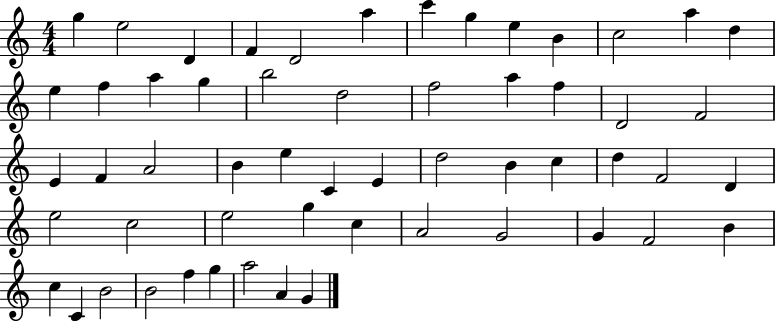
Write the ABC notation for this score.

X:1
T:
M:4/4
L:1/8
K:C
g2 e4 D2 | F2 D4 a2 | c'2 g2 e2 B2 | c4 a2 d2 |
e2 f2 a2 g2 | b4 d4 | f4 a2 f2 | D4 F4 |
E2 F2 A4 | B2 e2 C2 E2 | d4 B2 c2 | d2 F4 D2 |
e4 c4 | e4 g2 c2 | A4 G4 | G2 F4 B2 |
c2 C2 B4 | B4 f2 g2 | a4 A2 G2 |]